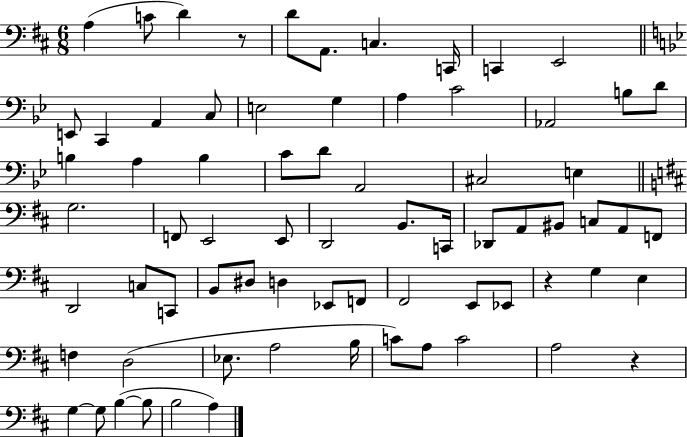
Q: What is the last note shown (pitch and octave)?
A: A3